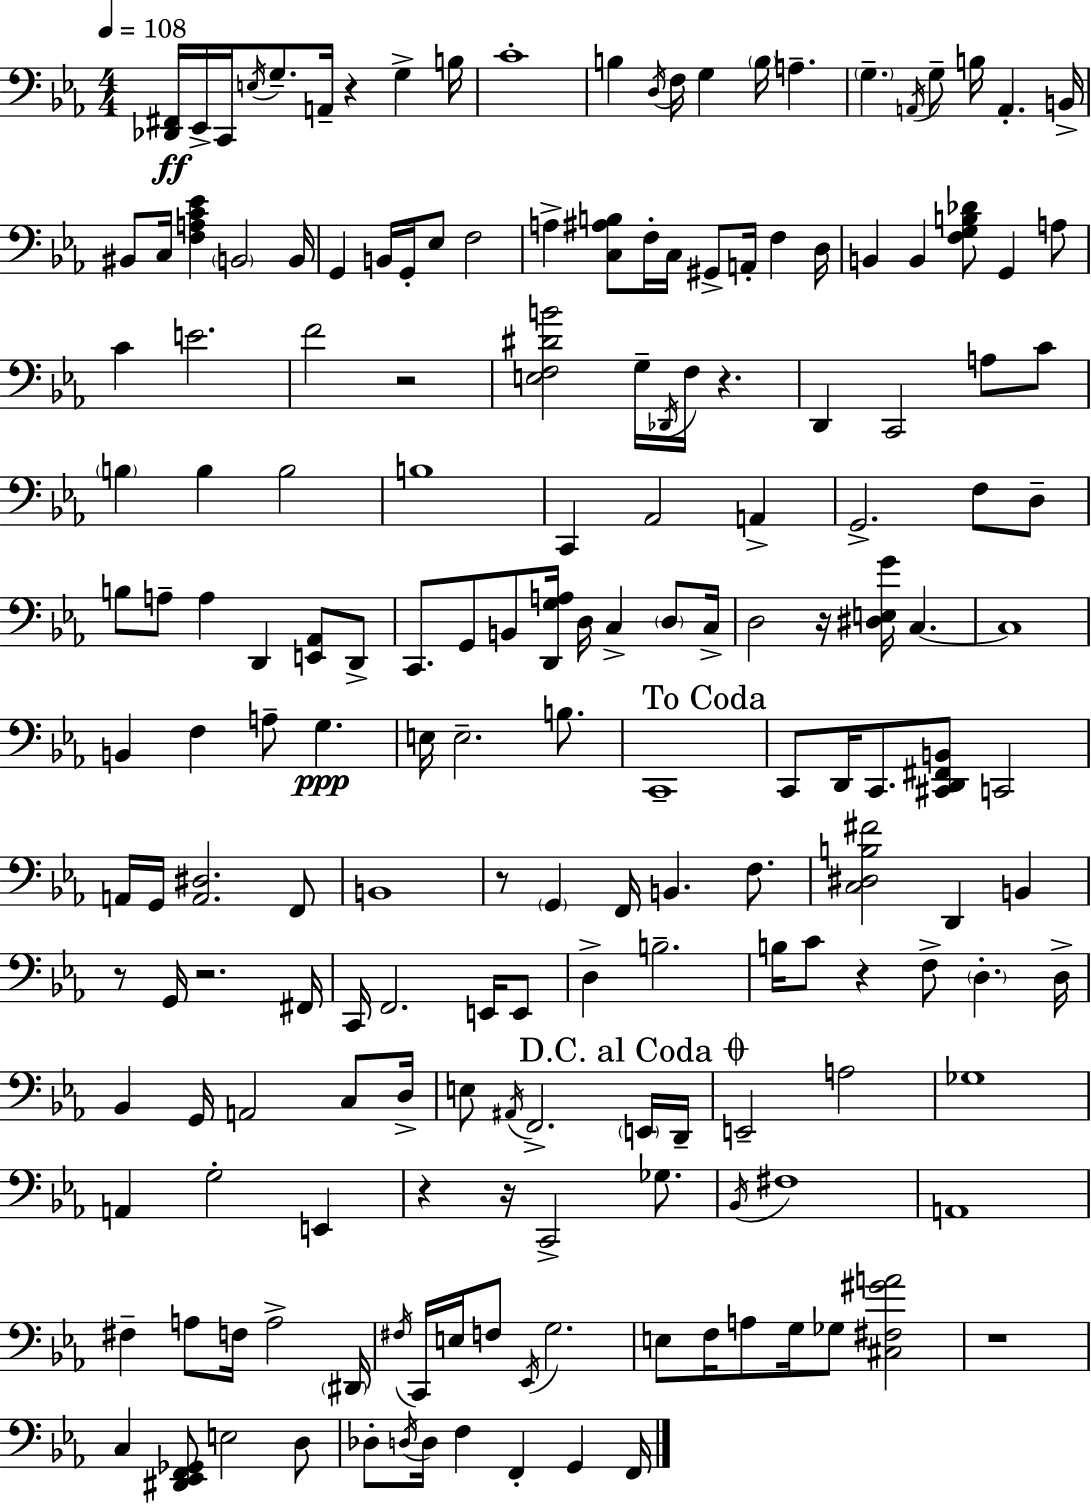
X:1
T:
M:4/4
L:1/8
Q:1/4=108
K:Eb clef=bass
!ff![_D,,^F,,]/2 !accent!E,,/2 C,,/2 {/=E,/2} !tenuto!G,3/2 !tenuto!=A,,/2 z2 !accent!G,2 =B,/2 | .C8 | =B,2 {/D,/2} F,/2 G,2 =B,/2 !tenuto!=A,3 | !tenuto!G,3 {/=A,,/2} !tenuto!G, =B,/2 .=A,,3 !accent!=B,,/2 |
^B,, C,/2 [F,=A,CE]2 =B,,4 =B,,/2 | G,,2 =B,,/2 .G,,/2 E, F,4 | !accent!=A,2 [C,^A,=B,] .F,/2 C,/2 !accent!^G,, .=A,,/2 F,2 D,/2 | =B,,2 =B,,2 [F,G,=B,_D] G,,2 =A, |
C2 =E6 | F4 z4 | [=E,F,^D=B]4 !tenuto!G,/2 {/_D,,/2} F,/2 z3 | D,,2 C,,4 =A, C |
=B,2 =B,2 =B,4 | =B,8 | C,,2 A,,4 !accent!=A,,2 | !accent!G,,6 F, !tenuto!D, |
=B, !tenuto!=A, =A,2 D,,2 [=E,,_A,,] !accent!D,, | C,,3/2 G,, =B,, [D,,G,=A,]/2 D,/2 !accent!C,2 D, !accent!C,/2 | D,4 z/2 [^D,=E,G]/2 C,3- | C,8 |
=B,,2 F,2 !tenuto!=A, !ppp!G,3 | =E,/2 !tenuto!=E,6 =B,3/2 | !tenuto!C,,8 "^To Coda"| C,, D,,/2 C,,3/2 [^C,,D,,^F,,=B,,] =C,,4 |
=A,,/2 G,,/2 [=A,,^D,]6 F,, | =B,,8 | z G,,2 F,,/2 =B,,3 F,3/2 | [C,^D,=B,^F]4 =D,,2 =B,,2 |
z G,,/2 z6 ^F,,/2 | C,,/2 F,,6 =E,,/2 =E,, | !accent!D,2 !tenuto!=B,6 | =B,/2 C z2 !accent!F, .D,3 !accent!D,/2 |
B,,2 G,,/2 =A,,4 C, !accent!D,/2 | =E, {/^A,,/2} !accent!F,,6 =E,,/2 !tenuto!D,,/2 "^D.C. al Coda"| !coda!!tenuto!=E,,4 =A,4 | _G,8 |
=A,,2 .G,4 =E,,2 | z2 z/2 !accent!C,,4 _G,3/2 | {/B,,/2} ^F,8 | =A,,8 |
!tenuto!^F,2 =A, =F,/2 !accent!=A,4 ^D,,/2 | {/^F,/2} C,,/2 =E,/2 =F, {/_E,,/2} G,6 | =E, F,/2 =A, G,/2 _G, [^C,^F,^G=A]4 | z8 |
C,2 [^D,,E,,F,,_G,,] =E,4 =D, | ._D, {/=D,/2} =D,/2 F,2 .F,,2 G,,2 F,,/2 |]